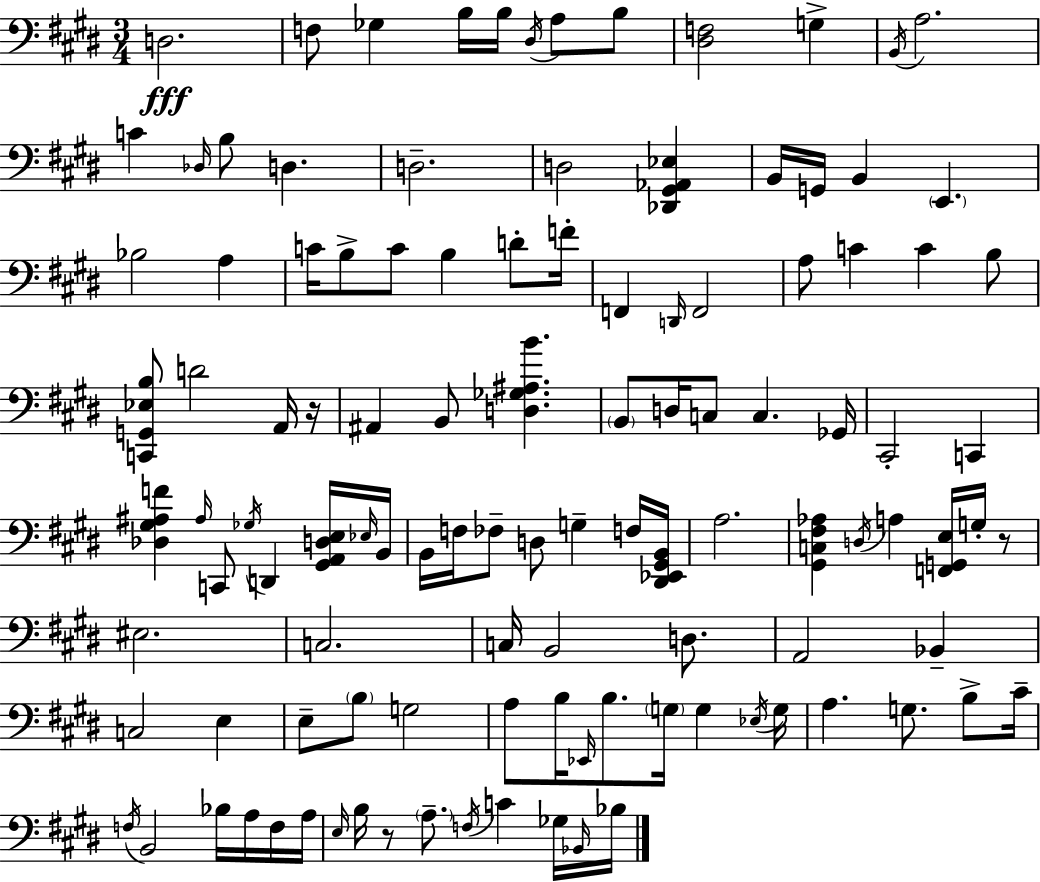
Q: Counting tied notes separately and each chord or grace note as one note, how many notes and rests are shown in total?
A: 113